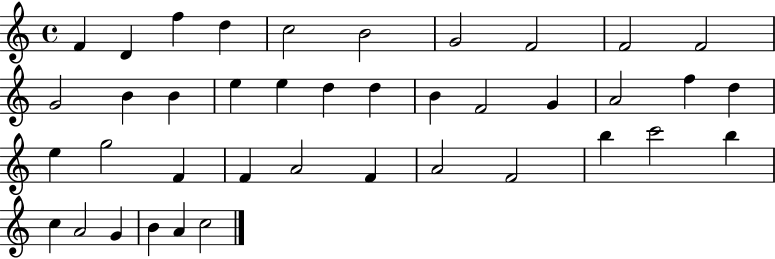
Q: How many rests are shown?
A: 0